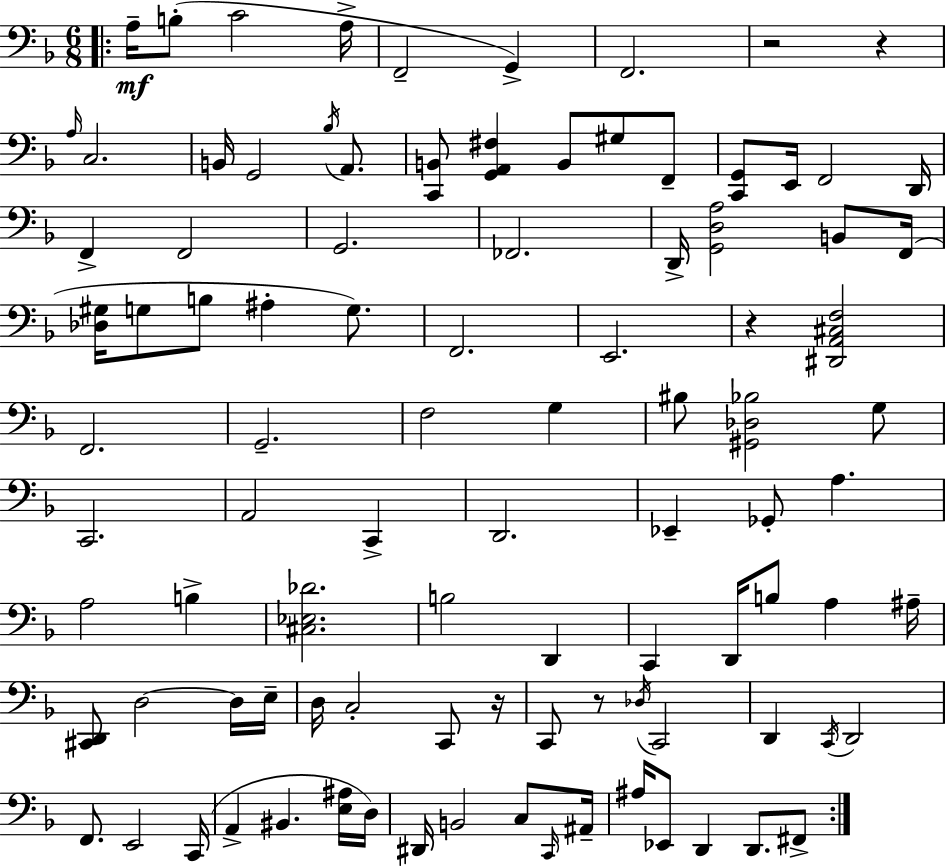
X:1
T:
M:6/8
L:1/8
K:F clef=bass
|: !mf!!tenuto!A,/2 (.=B, C4 !accent!A,/2 | !tenuto!F,,4 !accent!G,,2) | F,,6 | z4 z2 |
{A,/2} C,6 | =B,,/2 G,,4 {/_B,/2} A,,3/2 | [C,,=B,,] [G,,A,,^F,]2 =B,, ^G, !tenuto!=F,, | [C,,G,,] E,,/2 F,,4 D,,/2 |
!accent!F,,2 F,,4 | G,,6 | _F,,6 | !accent!D,,/2 [G,,D,A,]4 =B,, (F,,/2 |
[_D,^G,]/2 =G, =B, .^A,2 =G,3/2) | F,,6 | E,,6 | z2 [^D,,A,,^C,F,]4 |
F,,6 | !tenuto!G,,6 | F,4 G,2 | ^B, [^G,,_D,_B,]4 =G, |
C,,6 | A,,4 !accent!C,,2 | D,,6 | !tenuto!_E,,2 ._G,, A,3 |
A,4 !accent!=B,2 | [^C,_E,_D]6 | =B,4 D,,2 | C,,2 D,,/2 =B, A,2 !tenuto!^A,/2 |
[^C,,D,,] D,4- D,/2 !tenuto!E,/2 | D,/2 .C,4 C,, z/2 | C,, z {/_D,/2} C,,4 | D,,2 {/C,,/2} D,,4 |
F,,3/2 E,,4 (C,,/2 | !accent!A,,2 ^B,,3 [E,^A,]/2 D,/2) | ^D,,/2 =B,,4 C, {C,,/2} !tenuto!^A,,/2 | ^A,/2 _E,, D,,2 D,,3/2 !accent!^F,, :|